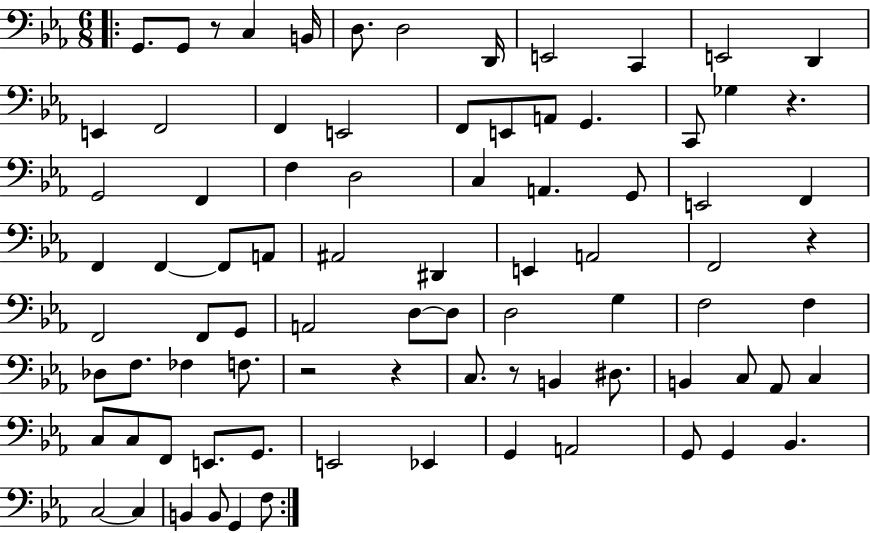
G2/e. G2/e R/e C3/q B2/s D3/e. D3/h D2/s E2/h C2/q E2/h D2/q E2/q F2/h F2/q E2/h F2/e E2/e A2/e G2/q. C2/e Gb3/q R/q. G2/h F2/q F3/q D3/h C3/q A2/q. G2/e E2/h F2/q F2/q F2/q F2/e A2/e A#2/h D#2/q E2/q A2/h F2/h R/q F2/h F2/e G2/e A2/h D3/e D3/e D3/h G3/q F3/h F3/q Db3/e F3/e. Fb3/q F3/e. R/h R/q C3/e. R/e B2/q D#3/e. B2/q C3/e Ab2/e C3/q C3/e C3/e F2/e E2/e. G2/e. E2/h Eb2/q G2/q A2/h G2/e G2/q Bb2/q. C3/h C3/q B2/q B2/e G2/q F3/e